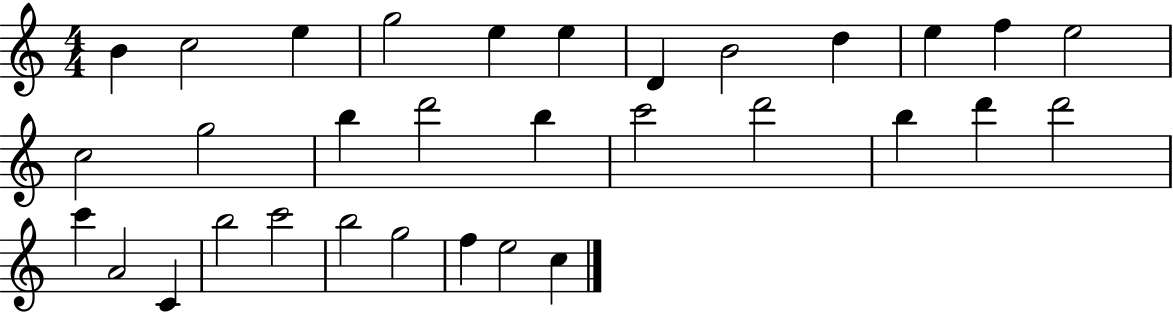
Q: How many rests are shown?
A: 0